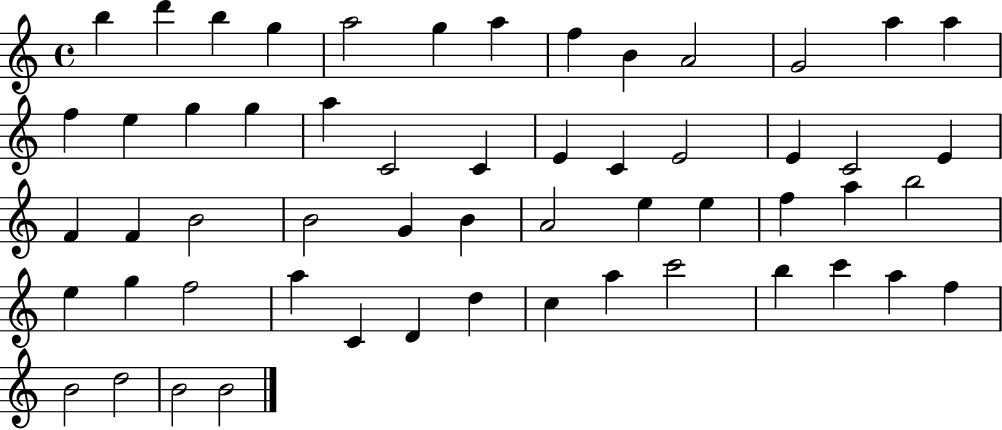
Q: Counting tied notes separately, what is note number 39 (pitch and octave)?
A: E5